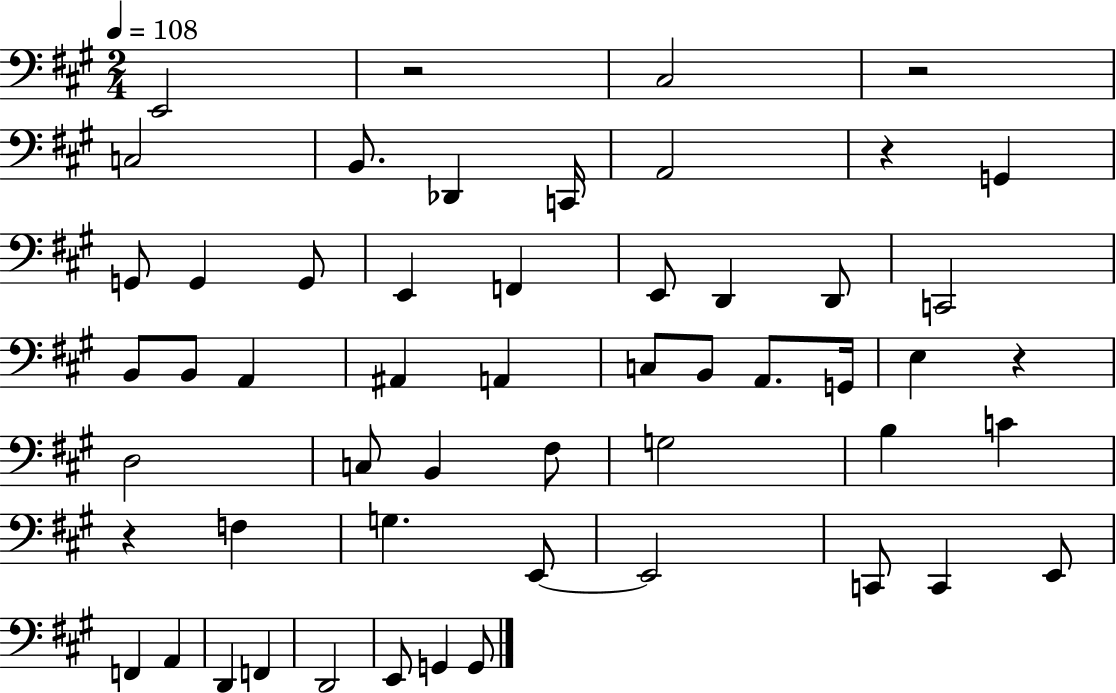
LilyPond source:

{
  \clef bass
  \numericTimeSignature
  \time 2/4
  \key a \major
  \tempo 4 = 108
  e,2 | r2 | cis2 | r2 | \break c2 | b,8. des,4 c,16 | a,2 | r4 g,4 | \break g,8 g,4 g,8 | e,4 f,4 | e,8 d,4 d,8 | c,2 | \break b,8 b,8 a,4 | ais,4 a,4 | c8 b,8 a,8. g,16 | e4 r4 | \break d2 | c8 b,4 fis8 | g2 | b4 c'4 | \break r4 f4 | g4. e,8~ | e,2 | c,8 c,4 e,8 | \break f,4 a,4 | d,4 f,4 | d,2 | e,8 g,4 g,8 | \break \bar "|."
}